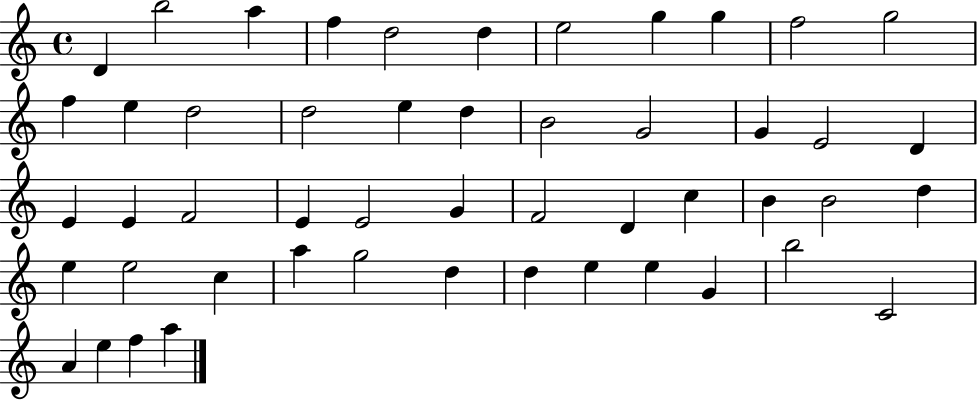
{
  \clef treble
  \time 4/4
  \defaultTimeSignature
  \key c \major
  d'4 b''2 a''4 | f''4 d''2 d''4 | e''2 g''4 g''4 | f''2 g''2 | \break f''4 e''4 d''2 | d''2 e''4 d''4 | b'2 g'2 | g'4 e'2 d'4 | \break e'4 e'4 f'2 | e'4 e'2 g'4 | f'2 d'4 c''4 | b'4 b'2 d''4 | \break e''4 e''2 c''4 | a''4 g''2 d''4 | d''4 e''4 e''4 g'4 | b''2 c'2 | \break a'4 e''4 f''4 a''4 | \bar "|."
}